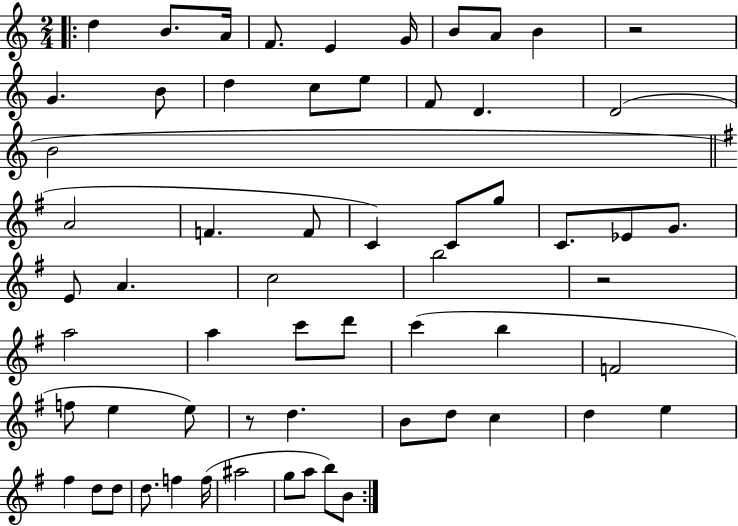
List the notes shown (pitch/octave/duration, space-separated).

D5/q B4/e. A4/s F4/e. E4/q G4/s B4/e A4/e B4/q R/h G4/q. B4/e D5/q C5/e E5/e F4/e D4/q. D4/h B4/h A4/h F4/q. F4/e C4/q C4/e G5/e C4/e. Eb4/e G4/e. E4/e A4/q. C5/h B5/h R/h A5/h A5/q C6/e D6/e C6/q B5/q F4/h F5/e E5/q E5/e R/e D5/q. B4/e D5/e C5/q D5/q E5/q F#5/q D5/e D5/e D5/e. F5/q F5/s A#5/h G5/e A5/e B5/e B4/e